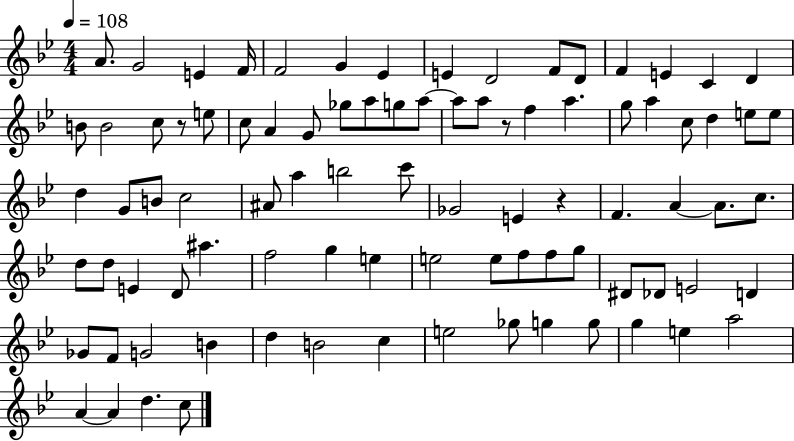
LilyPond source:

{
  \clef treble
  \numericTimeSignature
  \time 4/4
  \key bes \major
  \tempo 4 = 108
  a'8. g'2 e'4 f'16 | f'2 g'4 ees'4 | e'4 d'2 f'8 d'8 | f'4 e'4 c'4 d'4 | \break b'8 b'2 c''8 r8 e''8 | c''8 a'4 g'8 ges''8 a''8 g''8 a''8~ | a''8 a''8 r8 f''4 a''4. | g''8 a''4 c''8 d''4 e''8 e''8 | \break d''4 g'8 b'8 c''2 | ais'8 a''4 b''2 c'''8 | ges'2 e'4 r4 | f'4. a'4~ a'8. c''8. | \break d''8 d''8 e'4 d'8 ais''4. | f''2 g''4 e''4 | e''2 e''8 f''8 f''8 g''8 | dis'8 des'8 e'2 d'4 | \break ges'8 f'8 g'2 b'4 | d''4 b'2 c''4 | e''2 ges''8 g''4 g''8 | g''4 e''4 a''2 | \break a'4~ a'4 d''4. c''8 | \bar "|."
}